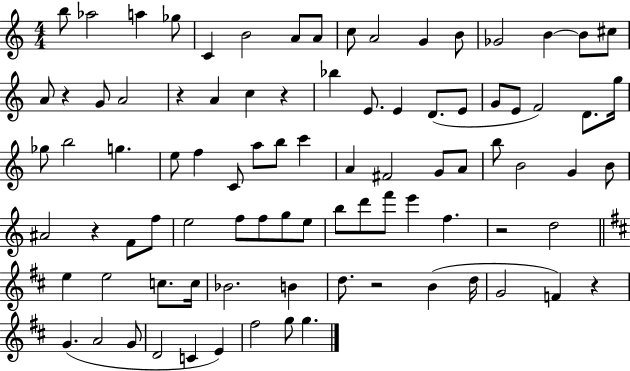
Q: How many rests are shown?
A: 7